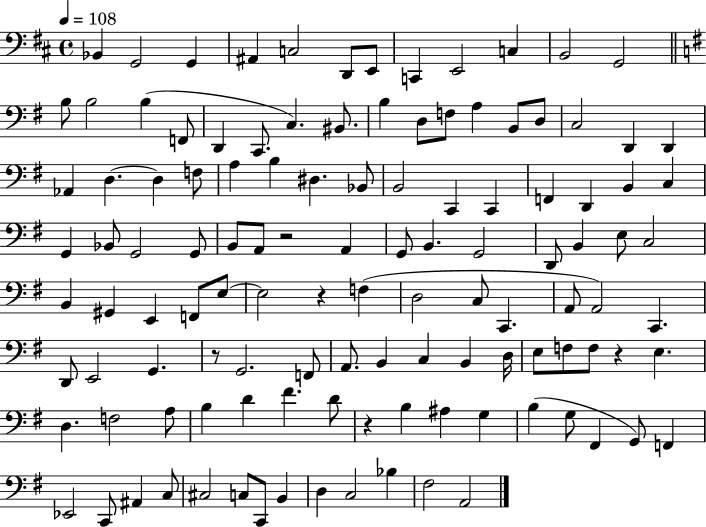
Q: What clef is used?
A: bass